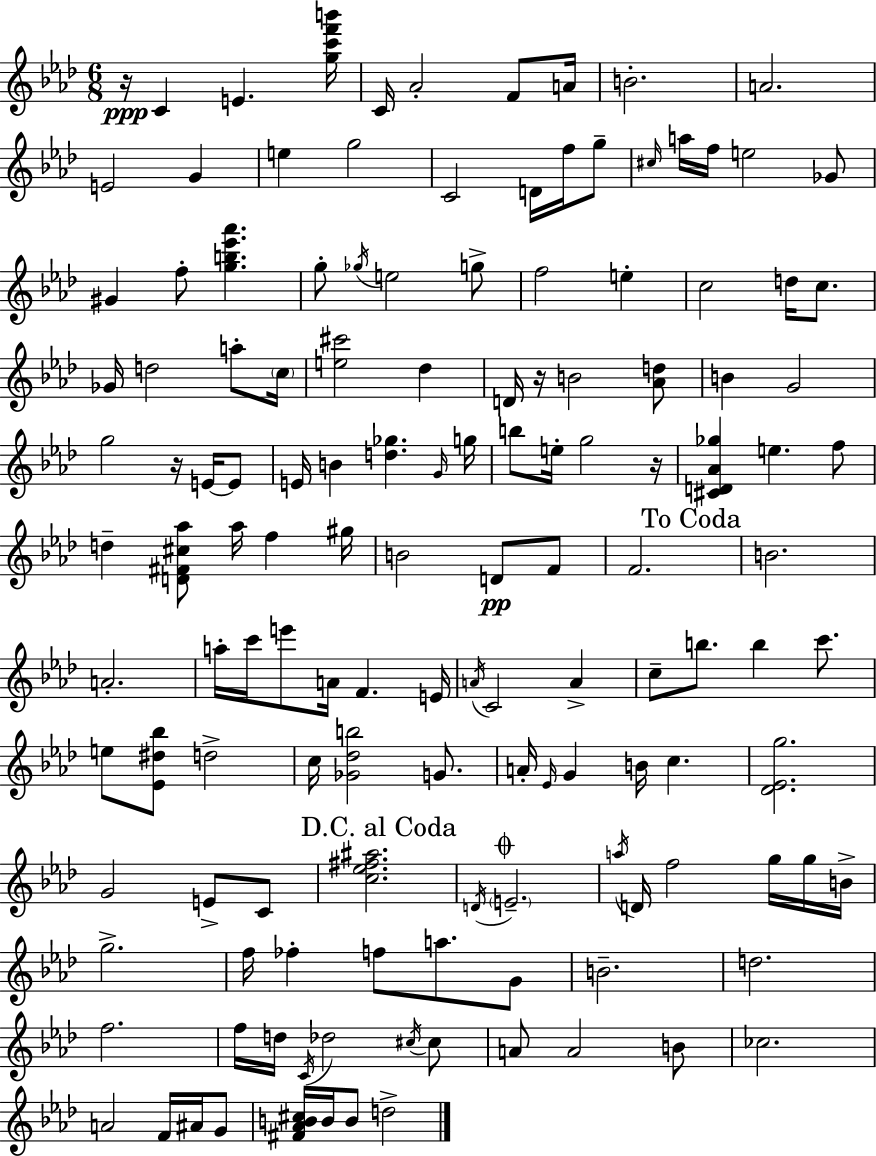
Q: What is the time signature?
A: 6/8